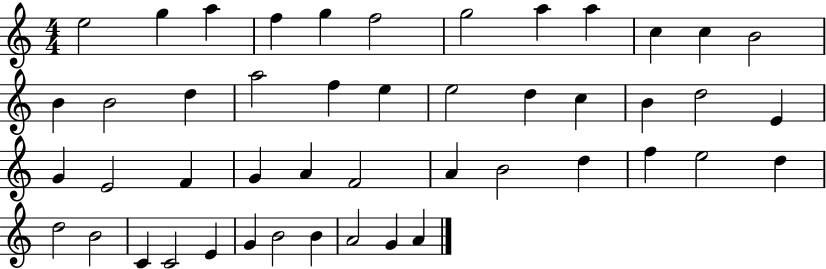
{
  \clef treble
  \numericTimeSignature
  \time 4/4
  \key c \major
  e''2 g''4 a''4 | f''4 g''4 f''2 | g''2 a''4 a''4 | c''4 c''4 b'2 | \break b'4 b'2 d''4 | a''2 f''4 e''4 | e''2 d''4 c''4 | b'4 d''2 e'4 | \break g'4 e'2 f'4 | g'4 a'4 f'2 | a'4 b'2 d''4 | f''4 e''2 d''4 | \break d''2 b'2 | c'4 c'2 e'4 | g'4 b'2 b'4 | a'2 g'4 a'4 | \break \bar "|."
}